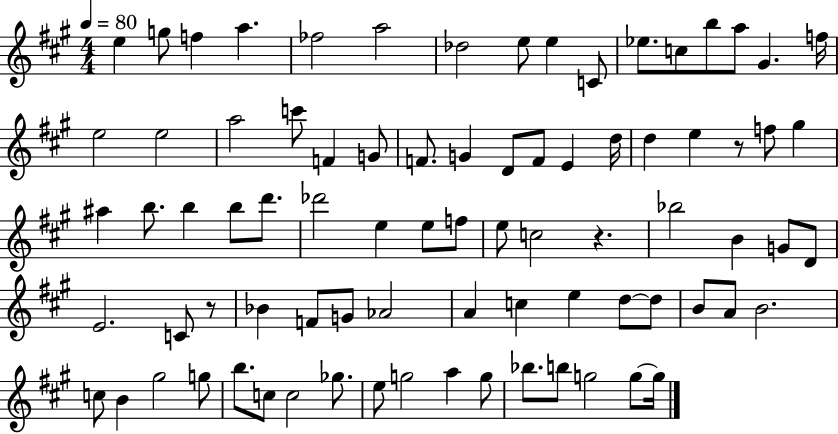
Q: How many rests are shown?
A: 3